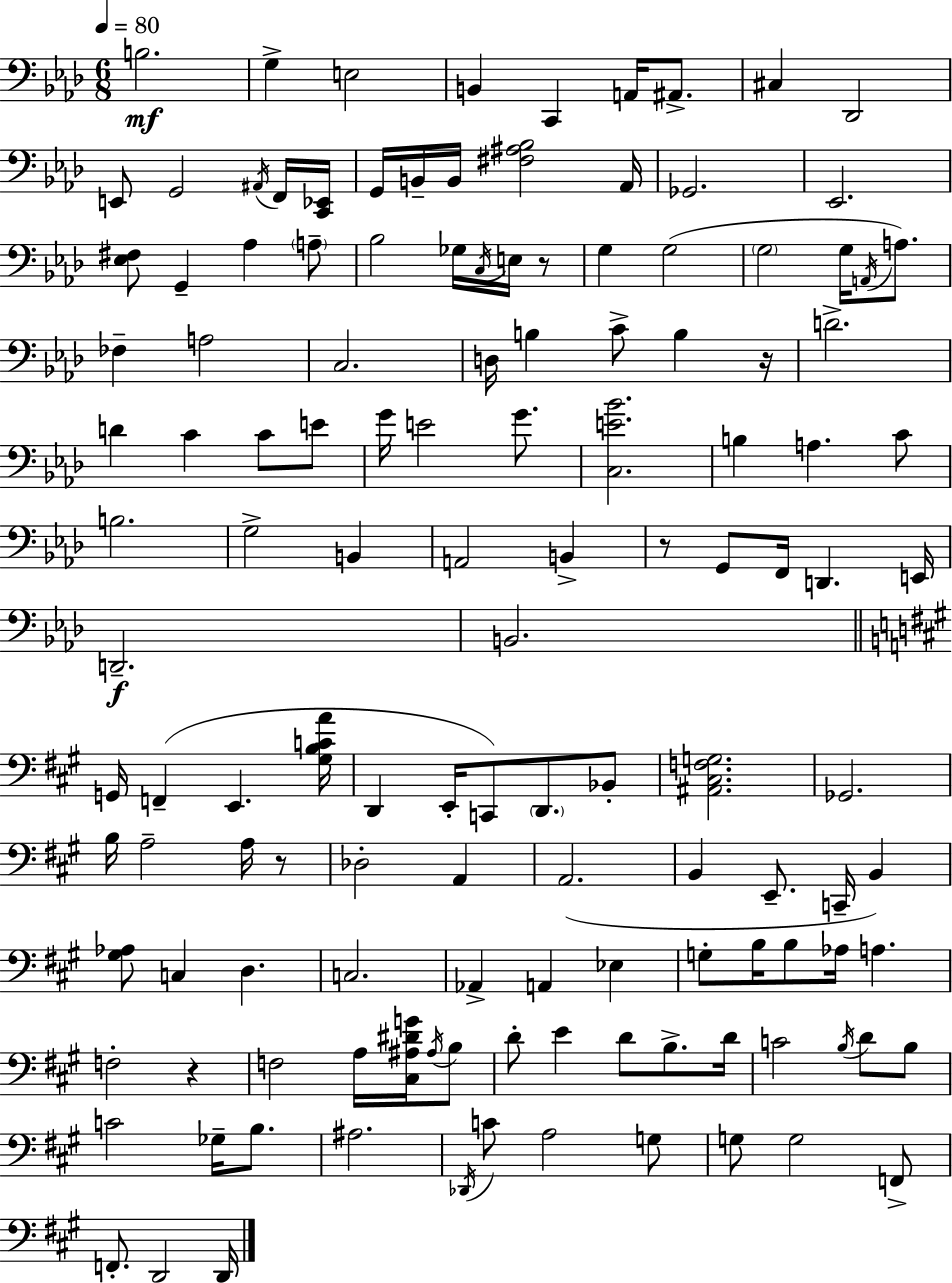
X:1
T:
M:6/8
L:1/8
Q:1/4=80
K:Fm clef=bass
!mf!=B,6 | !accent!G,2 =E,4 | =B,,2 C,,2 =A,,/2 !accent!^A,,3/2 | ^C,2 D,,4 |
=E,, G,,4 {/^A,,/2} F,,/2 [C,,_E,,]/2 | G,,/2 !tenuto!=B,,/2 =B,,/2 [^F,^A,_B,]4 _A,,/2 | _G,,6 | E,,6 |
[E,^F,] !tenuto!G,,2 A,2 !tenuto!=A, | B,4 _G,/2 {/C,/2} =E,/2 z | G,2 (G,4 | G,4 G,/2 {/=A,,/2} =A,3/2) |
!tenuto!_F,2 =A,4 | C,6 | =D,/2 =B,2 !accent!C =B,2 z/2 | !accent!=D6 |
=D2 C2 C =E | G/2 =E4 G3/2 | [C,=EB]6 | =B,2 =A,3 C |
=B,6 | !accent!G,4 =B,,2 | =A,,4 !accent!=B,,2 | z G,, F,,/2 =D,,3 =E,,/2 |
!f!!tenuto!=D,,6 | =B,,6 ||
K:A clef=bass
=G,,/2 (!tenuto!=F,,2 E,,3 [^G,B,=CA]/2 | D,,2 .E,,/2 =C,,) D,,3/2 ._B,, | [^A,,C,=F,=G,]6 | _G,,6 |
B,/2 !tenuto!A,4 A,/2 z | ._D,4 A,,2 | (A,,6 | B,,2 !tenuto!E,,3/2 !tenuto!=C,,/2 B,,2) |
[G,_A,] =C,2 D,3 | =C,6 | !accent!_A,,2 =A,,2 _E,2 | .=G, B,/2 B, _A,/2 =A,3 |
.=F,4 z2 | =F,4 A,/2 [C,^A,^D=G]/2 {/^A,/2} B, | .D E2 D !accent!B,3/2 D/2 | =C4 {/B,/2} D B, |
=C4 !tenuto!_G,/2 B,3/2 | ^A,6 | {/_D,,/2} =C A,4 =G, | =G, =G,4 !accent!=F,, |
.=F,,3/2 D,,4 D,,/2 |]